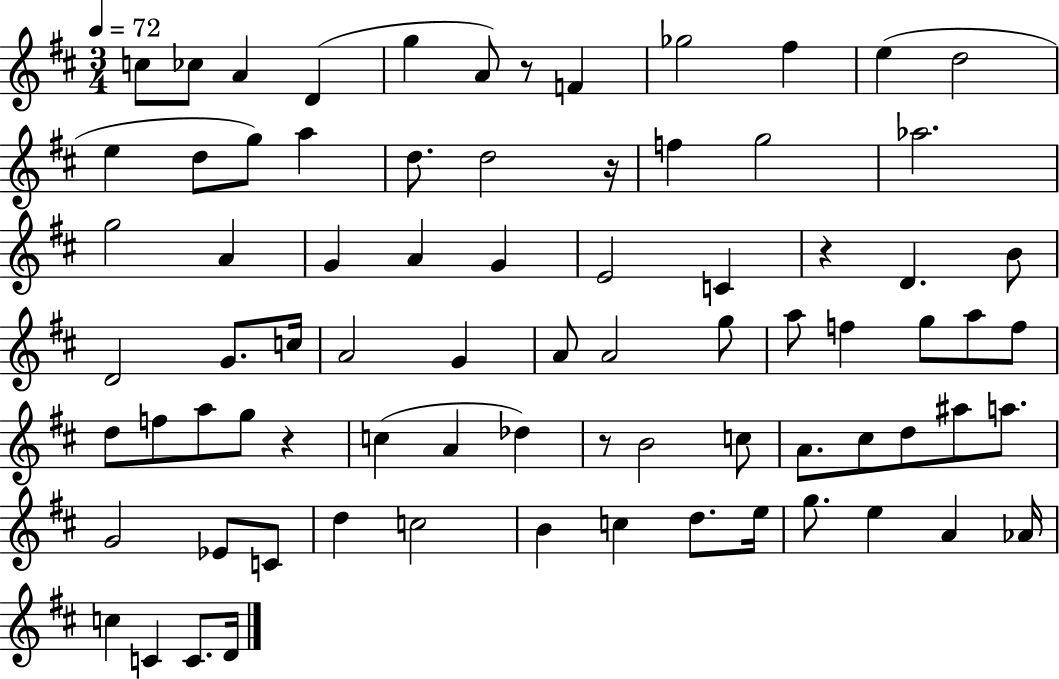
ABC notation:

X:1
T:
M:3/4
L:1/8
Q:1/4=72
K:D
=c _c A2 (D2 | g2 A) z =F2 | _g4 f2 | (e2 d4 |
e2 d g) a2 | d3/2 d4 z/2 | =f2 g4 | _a6 |
g4 A2 | G2 A2 G2 | E4 =C2 | z2 D3 B |
D4 G3/2 =c/2 | A4 G2 | A A4 g | a =f2 g a =f |
d =f a g z2 | (=c2 A2 _d2) | z B4 =c | A3/2 c d ^a =a3/2 |
G4 _E =C | d2 =c4 | B2 =c2 d3/2 e/2 | g3/2 e2 A2 _A/2 |
=c2 =C2 =C3/2 D/2 |]